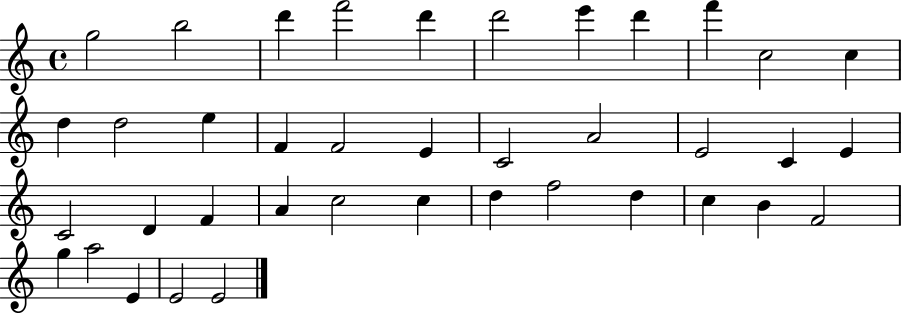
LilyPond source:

{
  \clef treble
  \time 4/4
  \defaultTimeSignature
  \key c \major
  g''2 b''2 | d'''4 f'''2 d'''4 | d'''2 e'''4 d'''4 | f'''4 c''2 c''4 | \break d''4 d''2 e''4 | f'4 f'2 e'4 | c'2 a'2 | e'2 c'4 e'4 | \break c'2 d'4 f'4 | a'4 c''2 c''4 | d''4 f''2 d''4 | c''4 b'4 f'2 | \break g''4 a''2 e'4 | e'2 e'2 | \bar "|."
}